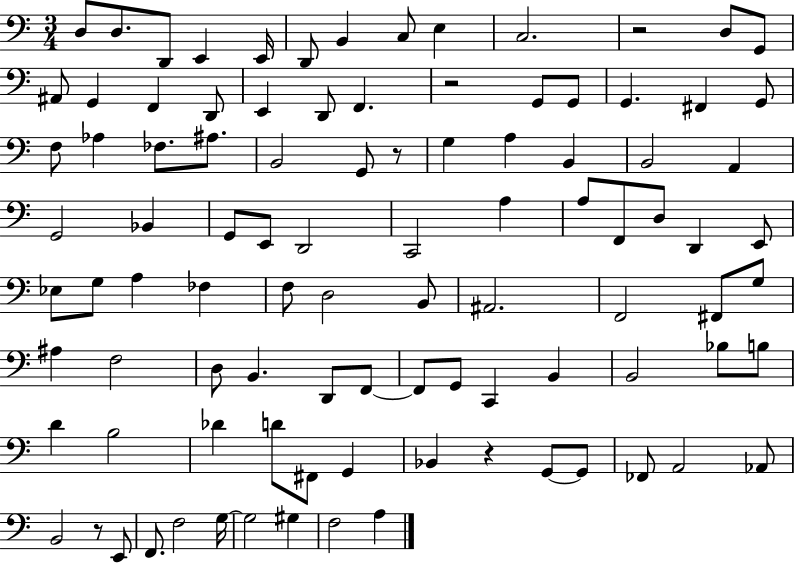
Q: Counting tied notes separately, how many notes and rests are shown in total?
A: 97